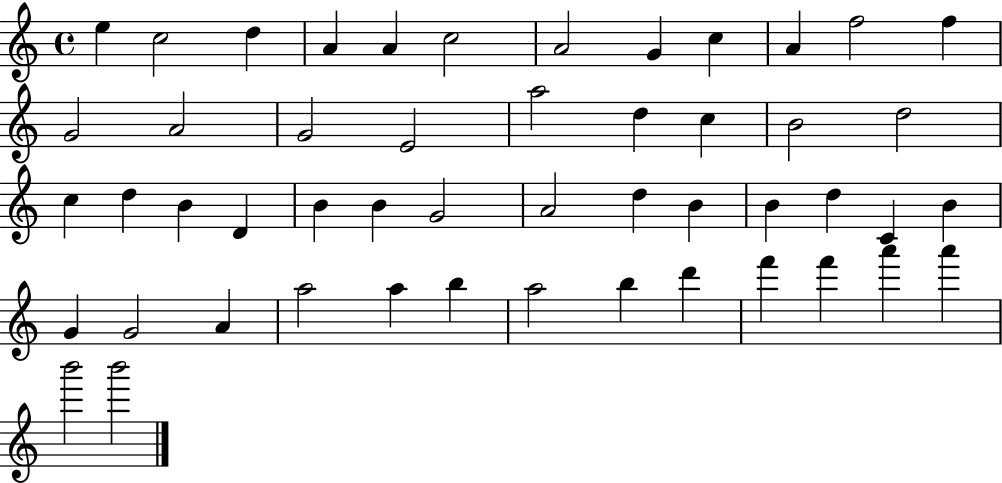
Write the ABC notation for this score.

X:1
T:
M:C
L:1/8
K:C
e2 c4 d2 | A2 A2 c4 | A4 G2 c2 | A2 f4 f2 |
G4 A4 | G4 E4 | a4 d2 c2 | B4 d4 |
c2 d2 B2 D2 | B2 B2 G4 | A4 d2 B2 | B2 d2 C2 B2 |
G2 G4 A2 | a4 a2 b2 | a4 b2 d'2 | f'2 f'2 a'2 a'2 |
b'4 b'4 |]